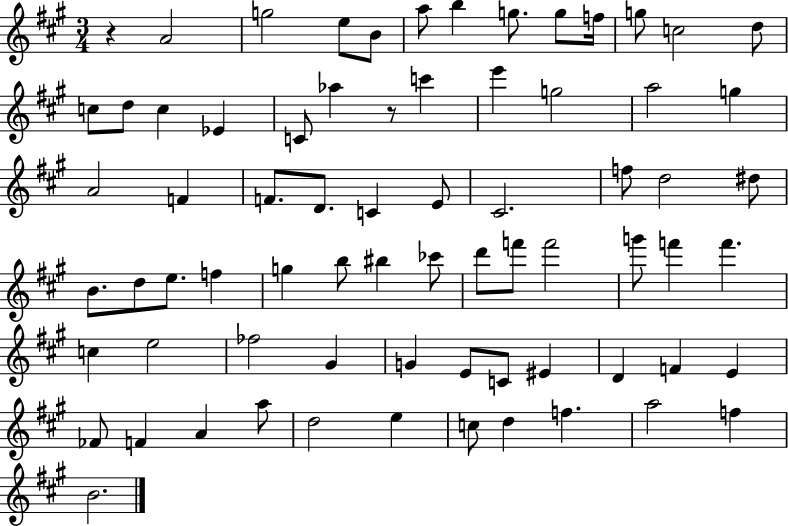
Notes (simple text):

R/q A4/h G5/h E5/e B4/e A5/e B5/q G5/e. G5/e F5/s G5/e C5/h D5/e C5/e D5/e C5/q Eb4/q C4/e Ab5/q R/e C6/q E6/q G5/h A5/h G5/q A4/h F4/q F4/e. D4/e. C4/q E4/e C#4/h. F5/e D5/h D#5/e B4/e. D5/e E5/e. F5/q G5/q B5/e B#5/q Cb6/e D6/e F6/e F6/h G6/e F6/q F6/q. C5/q E5/h Fb5/h G#4/q G4/q E4/e C4/e E#4/q D4/q F4/q E4/q Fb4/e F4/q A4/q A5/e D5/h E5/q C5/e D5/q F5/q. A5/h F5/q B4/h.